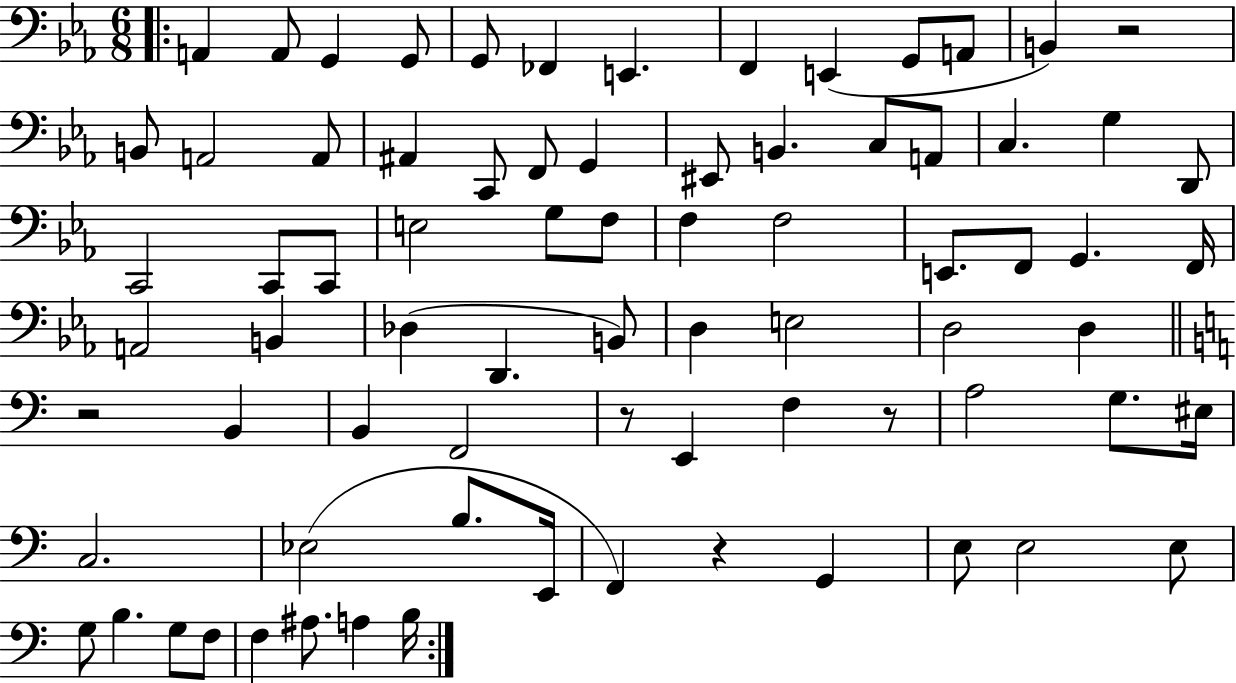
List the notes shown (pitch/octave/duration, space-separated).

A2/q A2/e G2/q G2/e G2/e Fb2/q E2/q. F2/q E2/q G2/e A2/e B2/q R/h B2/e A2/h A2/e A#2/q C2/e F2/e G2/q E#2/e B2/q. C3/e A2/e C3/q. G3/q D2/e C2/h C2/e C2/e E3/h G3/e F3/e F3/q F3/h E2/e. F2/e G2/q. F2/s A2/h B2/q Db3/q D2/q. B2/e D3/q E3/h D3/h D3/q R/h B2/q B2/q F2/h R/e E2/q F3/q R/e A3/h G3/e. E#3/s C3/h. Eb3/h B3/e. E2/s F2/q R/q G2/q E3/e E3/h E3/e G3/e B3/q. G3/e F3/e F3/q A#3/e. A3/q B3/s